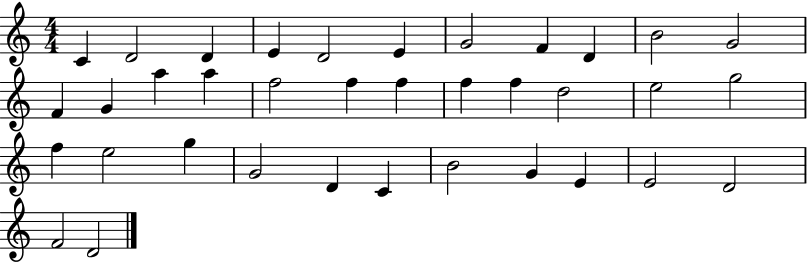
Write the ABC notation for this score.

X:1
T:
M:4/4
L:1/8
K:C
C2 D4 D2 | E2 D4 E2 | G4 F2 D2 | B4 G4 |
F2 G2 a2 a2 | f4 f2 f2 | f2 f2 d4 | e4 g4 |
f2 e4 g2 | G4 D2 C2 | B4 G2 E2 | E4 D4 |
F4 D4 |]